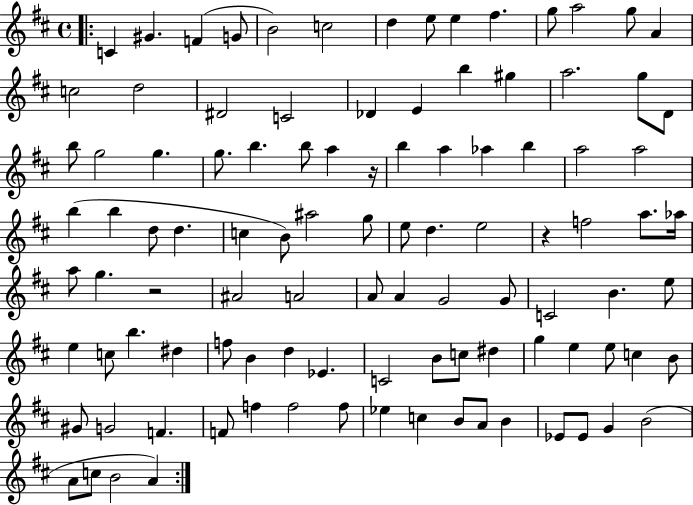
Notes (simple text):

C4/q G#4/q. F4/q G4/e B4/h C5/h D5/q E5/e E5/q F#5/q. G5/e A5/h G5/e A4/q C5/h D5/h D#4/h C4/h Db4/q E4/q B5/q G#5/q A5/h. G5/e D4/e B5/e G5/h G5/q. G5/e. B5/q. B5/e A5/q R/s B5/q A5/q Ab5/q B5/q A5/h A5/h B5/q B5/q D5/e D5/q. C5/q B4/e A#5/h G5/e E5/e D5/q. E5/h R/q F5/h A5/e. Ab5/s A5/e G5/q. R/h A#4/h A4/h A4/e A4/q G4/h G4/e C4/h B4/q. E5/e E5/q C5/e B5/q. D#5/q F5/e B4/q D5/q Eb4/q. C4/h B4/e C5/e D#5/q G5/q E5/q E5/e C5/q B4/e G#4/e G4/h F4/q. F4/e F5/q F5/h F5/e Eb5/q C5/q B4/e A4/e B4/q Eb4/e Eb4/e G4/q B4/h A4/e C5/e B4/h A4/q